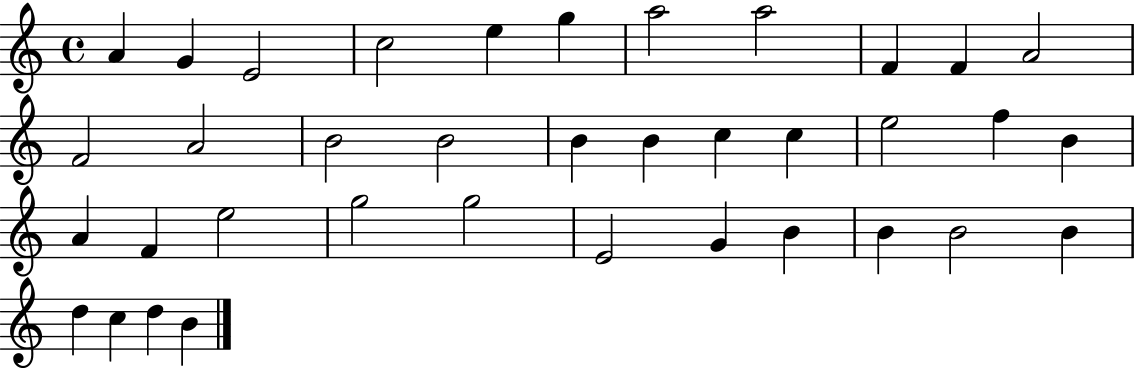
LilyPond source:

{
  \clef treble
  \time 4/4
  \defaultTimeSignature
  \key c \major
  a'4 g'4 e'2 | c''2 e''4 g''4 | a''2 a''2 | f'4 f'4 a'2 | \break f'2 a'2 | b'2 b'2 | b'4 b'4 c''4 c''4 | e''2 f''4 b'4 | \break a'4 f'4 e''2 | g''2 g''2 | e'2 g'4 b'4 | b'4 b'2 b'4 | \break d''4 c''4 d''4 b'4 | \bar "|."
}